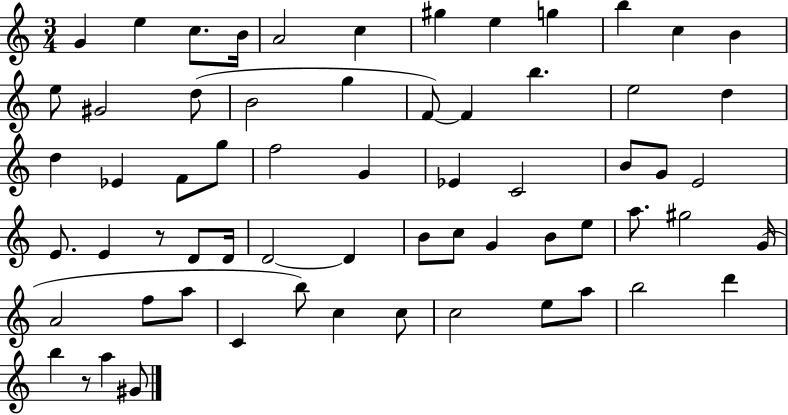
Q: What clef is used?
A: treble